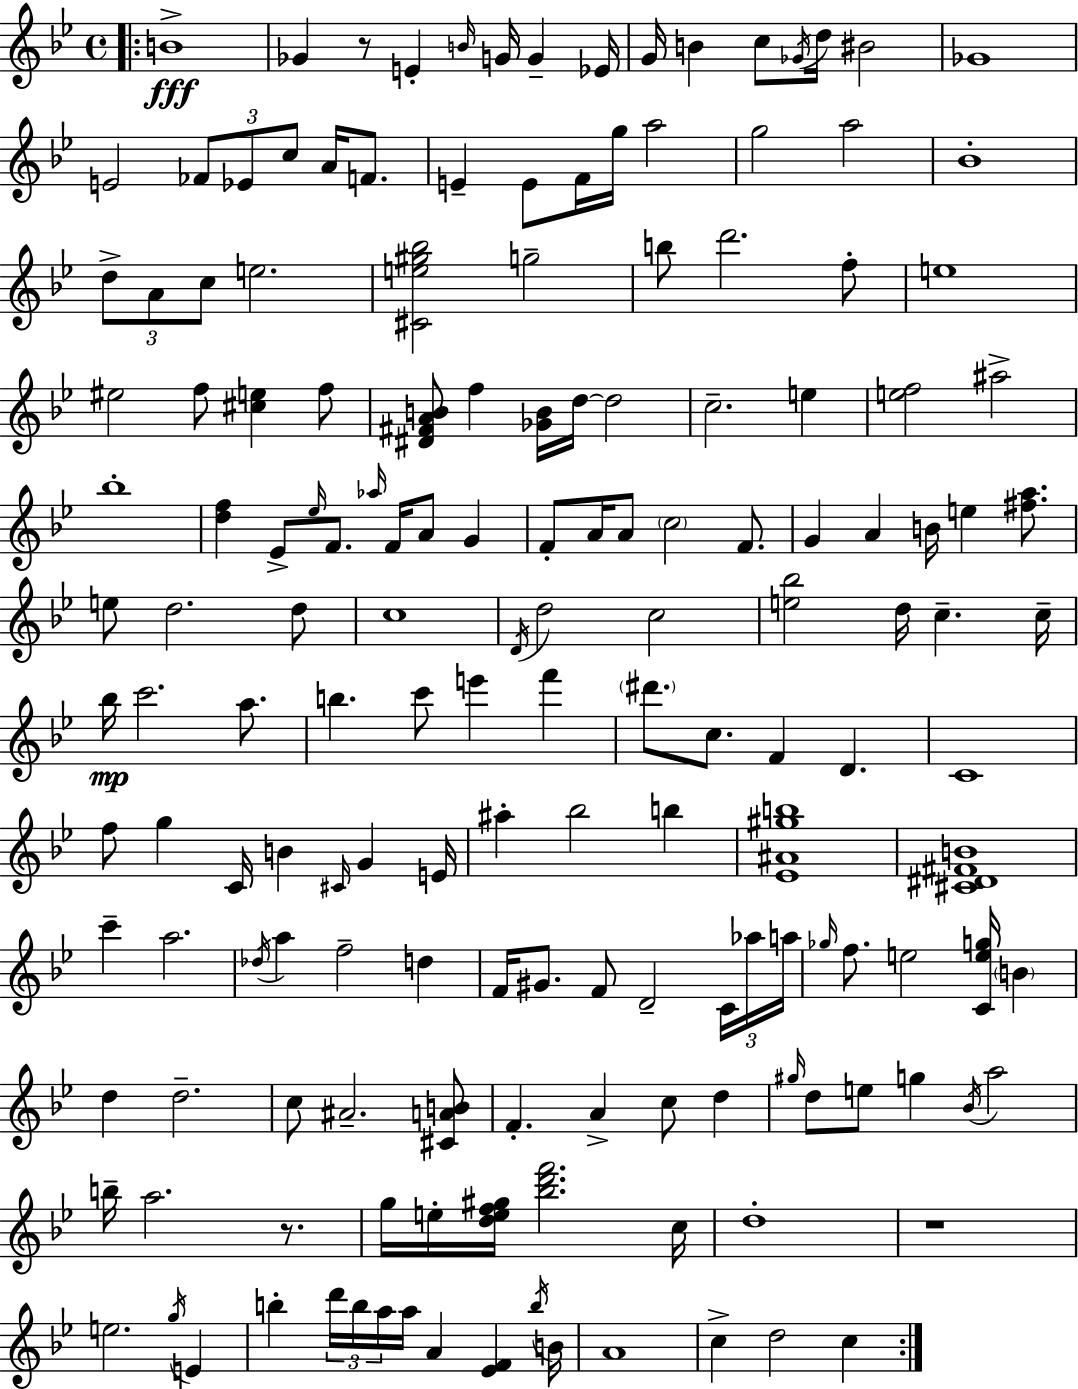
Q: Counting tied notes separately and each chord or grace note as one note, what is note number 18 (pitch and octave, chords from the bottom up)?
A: C5